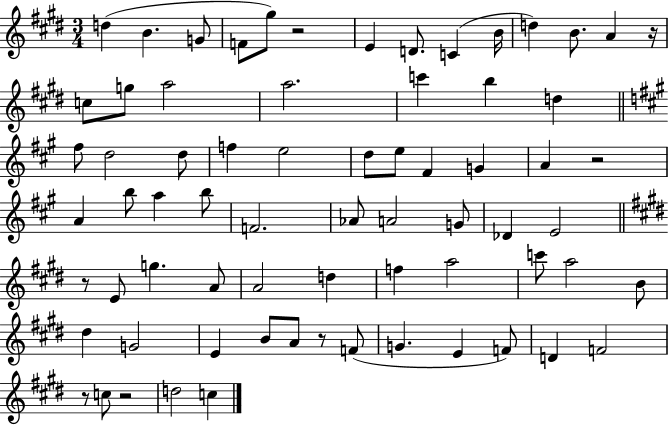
D5/q B4/q. G4/e F4/e G#5/e R/h E4/q D4/e. C4/q B4/s D5/q B4/e. A4/q R/s C5/e G5/e A5/h A5/h. C6/q B5/q D5/q F#5/e D5/h D5/e F5/q E5/h D5/e E5/e F#4/q G4/q A4/q R/h A4/q B5/e A5/q B5/e F4/h. Ab4/e A4/h G4/e Db4/q E4/h R/e E4/e G5/q. A4/e A4/h D5/q F5/q A5/h C6/e A5/h B4/e D#5/q G4/h E4/q B4/e A4/e R/e F4/e G4/q. E4/q F4/e D4/q F4/h R/e C5/e R/h D5/h C5/q